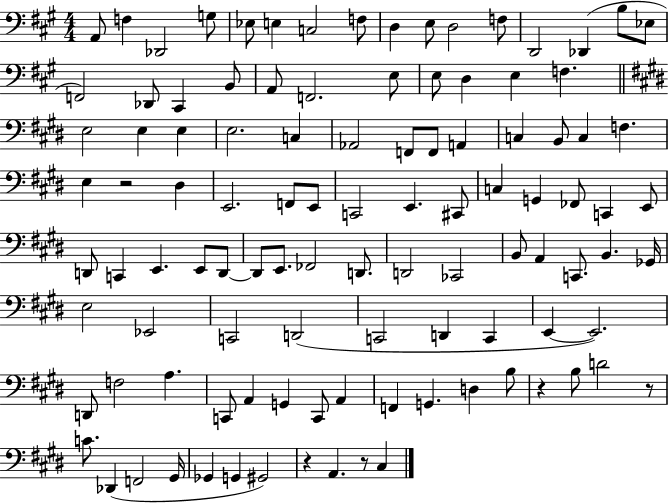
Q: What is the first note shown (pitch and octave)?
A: A2